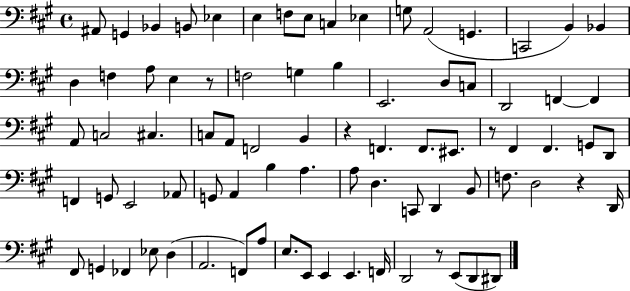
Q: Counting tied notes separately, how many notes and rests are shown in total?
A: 81